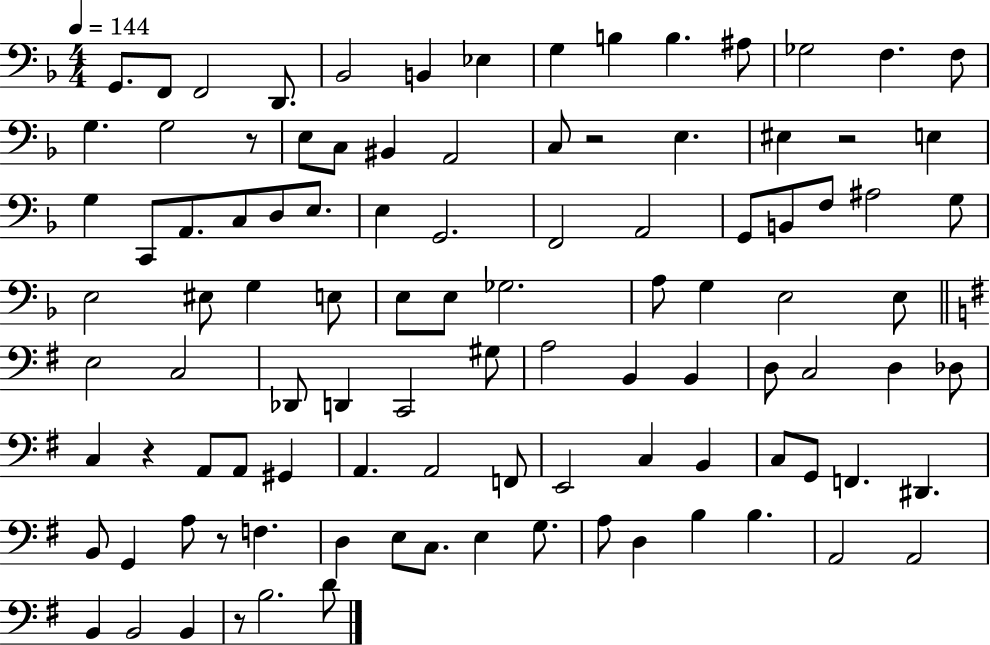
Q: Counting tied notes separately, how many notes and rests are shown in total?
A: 103